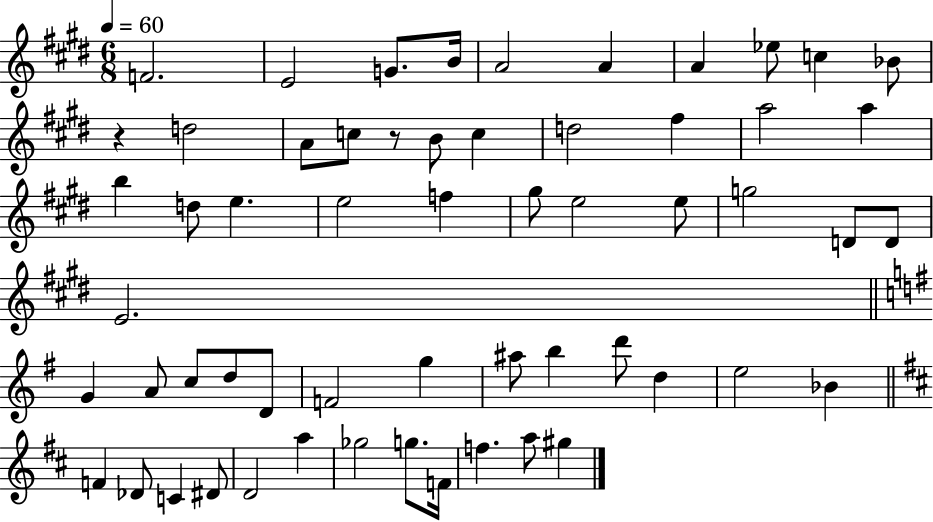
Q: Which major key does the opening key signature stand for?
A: E major